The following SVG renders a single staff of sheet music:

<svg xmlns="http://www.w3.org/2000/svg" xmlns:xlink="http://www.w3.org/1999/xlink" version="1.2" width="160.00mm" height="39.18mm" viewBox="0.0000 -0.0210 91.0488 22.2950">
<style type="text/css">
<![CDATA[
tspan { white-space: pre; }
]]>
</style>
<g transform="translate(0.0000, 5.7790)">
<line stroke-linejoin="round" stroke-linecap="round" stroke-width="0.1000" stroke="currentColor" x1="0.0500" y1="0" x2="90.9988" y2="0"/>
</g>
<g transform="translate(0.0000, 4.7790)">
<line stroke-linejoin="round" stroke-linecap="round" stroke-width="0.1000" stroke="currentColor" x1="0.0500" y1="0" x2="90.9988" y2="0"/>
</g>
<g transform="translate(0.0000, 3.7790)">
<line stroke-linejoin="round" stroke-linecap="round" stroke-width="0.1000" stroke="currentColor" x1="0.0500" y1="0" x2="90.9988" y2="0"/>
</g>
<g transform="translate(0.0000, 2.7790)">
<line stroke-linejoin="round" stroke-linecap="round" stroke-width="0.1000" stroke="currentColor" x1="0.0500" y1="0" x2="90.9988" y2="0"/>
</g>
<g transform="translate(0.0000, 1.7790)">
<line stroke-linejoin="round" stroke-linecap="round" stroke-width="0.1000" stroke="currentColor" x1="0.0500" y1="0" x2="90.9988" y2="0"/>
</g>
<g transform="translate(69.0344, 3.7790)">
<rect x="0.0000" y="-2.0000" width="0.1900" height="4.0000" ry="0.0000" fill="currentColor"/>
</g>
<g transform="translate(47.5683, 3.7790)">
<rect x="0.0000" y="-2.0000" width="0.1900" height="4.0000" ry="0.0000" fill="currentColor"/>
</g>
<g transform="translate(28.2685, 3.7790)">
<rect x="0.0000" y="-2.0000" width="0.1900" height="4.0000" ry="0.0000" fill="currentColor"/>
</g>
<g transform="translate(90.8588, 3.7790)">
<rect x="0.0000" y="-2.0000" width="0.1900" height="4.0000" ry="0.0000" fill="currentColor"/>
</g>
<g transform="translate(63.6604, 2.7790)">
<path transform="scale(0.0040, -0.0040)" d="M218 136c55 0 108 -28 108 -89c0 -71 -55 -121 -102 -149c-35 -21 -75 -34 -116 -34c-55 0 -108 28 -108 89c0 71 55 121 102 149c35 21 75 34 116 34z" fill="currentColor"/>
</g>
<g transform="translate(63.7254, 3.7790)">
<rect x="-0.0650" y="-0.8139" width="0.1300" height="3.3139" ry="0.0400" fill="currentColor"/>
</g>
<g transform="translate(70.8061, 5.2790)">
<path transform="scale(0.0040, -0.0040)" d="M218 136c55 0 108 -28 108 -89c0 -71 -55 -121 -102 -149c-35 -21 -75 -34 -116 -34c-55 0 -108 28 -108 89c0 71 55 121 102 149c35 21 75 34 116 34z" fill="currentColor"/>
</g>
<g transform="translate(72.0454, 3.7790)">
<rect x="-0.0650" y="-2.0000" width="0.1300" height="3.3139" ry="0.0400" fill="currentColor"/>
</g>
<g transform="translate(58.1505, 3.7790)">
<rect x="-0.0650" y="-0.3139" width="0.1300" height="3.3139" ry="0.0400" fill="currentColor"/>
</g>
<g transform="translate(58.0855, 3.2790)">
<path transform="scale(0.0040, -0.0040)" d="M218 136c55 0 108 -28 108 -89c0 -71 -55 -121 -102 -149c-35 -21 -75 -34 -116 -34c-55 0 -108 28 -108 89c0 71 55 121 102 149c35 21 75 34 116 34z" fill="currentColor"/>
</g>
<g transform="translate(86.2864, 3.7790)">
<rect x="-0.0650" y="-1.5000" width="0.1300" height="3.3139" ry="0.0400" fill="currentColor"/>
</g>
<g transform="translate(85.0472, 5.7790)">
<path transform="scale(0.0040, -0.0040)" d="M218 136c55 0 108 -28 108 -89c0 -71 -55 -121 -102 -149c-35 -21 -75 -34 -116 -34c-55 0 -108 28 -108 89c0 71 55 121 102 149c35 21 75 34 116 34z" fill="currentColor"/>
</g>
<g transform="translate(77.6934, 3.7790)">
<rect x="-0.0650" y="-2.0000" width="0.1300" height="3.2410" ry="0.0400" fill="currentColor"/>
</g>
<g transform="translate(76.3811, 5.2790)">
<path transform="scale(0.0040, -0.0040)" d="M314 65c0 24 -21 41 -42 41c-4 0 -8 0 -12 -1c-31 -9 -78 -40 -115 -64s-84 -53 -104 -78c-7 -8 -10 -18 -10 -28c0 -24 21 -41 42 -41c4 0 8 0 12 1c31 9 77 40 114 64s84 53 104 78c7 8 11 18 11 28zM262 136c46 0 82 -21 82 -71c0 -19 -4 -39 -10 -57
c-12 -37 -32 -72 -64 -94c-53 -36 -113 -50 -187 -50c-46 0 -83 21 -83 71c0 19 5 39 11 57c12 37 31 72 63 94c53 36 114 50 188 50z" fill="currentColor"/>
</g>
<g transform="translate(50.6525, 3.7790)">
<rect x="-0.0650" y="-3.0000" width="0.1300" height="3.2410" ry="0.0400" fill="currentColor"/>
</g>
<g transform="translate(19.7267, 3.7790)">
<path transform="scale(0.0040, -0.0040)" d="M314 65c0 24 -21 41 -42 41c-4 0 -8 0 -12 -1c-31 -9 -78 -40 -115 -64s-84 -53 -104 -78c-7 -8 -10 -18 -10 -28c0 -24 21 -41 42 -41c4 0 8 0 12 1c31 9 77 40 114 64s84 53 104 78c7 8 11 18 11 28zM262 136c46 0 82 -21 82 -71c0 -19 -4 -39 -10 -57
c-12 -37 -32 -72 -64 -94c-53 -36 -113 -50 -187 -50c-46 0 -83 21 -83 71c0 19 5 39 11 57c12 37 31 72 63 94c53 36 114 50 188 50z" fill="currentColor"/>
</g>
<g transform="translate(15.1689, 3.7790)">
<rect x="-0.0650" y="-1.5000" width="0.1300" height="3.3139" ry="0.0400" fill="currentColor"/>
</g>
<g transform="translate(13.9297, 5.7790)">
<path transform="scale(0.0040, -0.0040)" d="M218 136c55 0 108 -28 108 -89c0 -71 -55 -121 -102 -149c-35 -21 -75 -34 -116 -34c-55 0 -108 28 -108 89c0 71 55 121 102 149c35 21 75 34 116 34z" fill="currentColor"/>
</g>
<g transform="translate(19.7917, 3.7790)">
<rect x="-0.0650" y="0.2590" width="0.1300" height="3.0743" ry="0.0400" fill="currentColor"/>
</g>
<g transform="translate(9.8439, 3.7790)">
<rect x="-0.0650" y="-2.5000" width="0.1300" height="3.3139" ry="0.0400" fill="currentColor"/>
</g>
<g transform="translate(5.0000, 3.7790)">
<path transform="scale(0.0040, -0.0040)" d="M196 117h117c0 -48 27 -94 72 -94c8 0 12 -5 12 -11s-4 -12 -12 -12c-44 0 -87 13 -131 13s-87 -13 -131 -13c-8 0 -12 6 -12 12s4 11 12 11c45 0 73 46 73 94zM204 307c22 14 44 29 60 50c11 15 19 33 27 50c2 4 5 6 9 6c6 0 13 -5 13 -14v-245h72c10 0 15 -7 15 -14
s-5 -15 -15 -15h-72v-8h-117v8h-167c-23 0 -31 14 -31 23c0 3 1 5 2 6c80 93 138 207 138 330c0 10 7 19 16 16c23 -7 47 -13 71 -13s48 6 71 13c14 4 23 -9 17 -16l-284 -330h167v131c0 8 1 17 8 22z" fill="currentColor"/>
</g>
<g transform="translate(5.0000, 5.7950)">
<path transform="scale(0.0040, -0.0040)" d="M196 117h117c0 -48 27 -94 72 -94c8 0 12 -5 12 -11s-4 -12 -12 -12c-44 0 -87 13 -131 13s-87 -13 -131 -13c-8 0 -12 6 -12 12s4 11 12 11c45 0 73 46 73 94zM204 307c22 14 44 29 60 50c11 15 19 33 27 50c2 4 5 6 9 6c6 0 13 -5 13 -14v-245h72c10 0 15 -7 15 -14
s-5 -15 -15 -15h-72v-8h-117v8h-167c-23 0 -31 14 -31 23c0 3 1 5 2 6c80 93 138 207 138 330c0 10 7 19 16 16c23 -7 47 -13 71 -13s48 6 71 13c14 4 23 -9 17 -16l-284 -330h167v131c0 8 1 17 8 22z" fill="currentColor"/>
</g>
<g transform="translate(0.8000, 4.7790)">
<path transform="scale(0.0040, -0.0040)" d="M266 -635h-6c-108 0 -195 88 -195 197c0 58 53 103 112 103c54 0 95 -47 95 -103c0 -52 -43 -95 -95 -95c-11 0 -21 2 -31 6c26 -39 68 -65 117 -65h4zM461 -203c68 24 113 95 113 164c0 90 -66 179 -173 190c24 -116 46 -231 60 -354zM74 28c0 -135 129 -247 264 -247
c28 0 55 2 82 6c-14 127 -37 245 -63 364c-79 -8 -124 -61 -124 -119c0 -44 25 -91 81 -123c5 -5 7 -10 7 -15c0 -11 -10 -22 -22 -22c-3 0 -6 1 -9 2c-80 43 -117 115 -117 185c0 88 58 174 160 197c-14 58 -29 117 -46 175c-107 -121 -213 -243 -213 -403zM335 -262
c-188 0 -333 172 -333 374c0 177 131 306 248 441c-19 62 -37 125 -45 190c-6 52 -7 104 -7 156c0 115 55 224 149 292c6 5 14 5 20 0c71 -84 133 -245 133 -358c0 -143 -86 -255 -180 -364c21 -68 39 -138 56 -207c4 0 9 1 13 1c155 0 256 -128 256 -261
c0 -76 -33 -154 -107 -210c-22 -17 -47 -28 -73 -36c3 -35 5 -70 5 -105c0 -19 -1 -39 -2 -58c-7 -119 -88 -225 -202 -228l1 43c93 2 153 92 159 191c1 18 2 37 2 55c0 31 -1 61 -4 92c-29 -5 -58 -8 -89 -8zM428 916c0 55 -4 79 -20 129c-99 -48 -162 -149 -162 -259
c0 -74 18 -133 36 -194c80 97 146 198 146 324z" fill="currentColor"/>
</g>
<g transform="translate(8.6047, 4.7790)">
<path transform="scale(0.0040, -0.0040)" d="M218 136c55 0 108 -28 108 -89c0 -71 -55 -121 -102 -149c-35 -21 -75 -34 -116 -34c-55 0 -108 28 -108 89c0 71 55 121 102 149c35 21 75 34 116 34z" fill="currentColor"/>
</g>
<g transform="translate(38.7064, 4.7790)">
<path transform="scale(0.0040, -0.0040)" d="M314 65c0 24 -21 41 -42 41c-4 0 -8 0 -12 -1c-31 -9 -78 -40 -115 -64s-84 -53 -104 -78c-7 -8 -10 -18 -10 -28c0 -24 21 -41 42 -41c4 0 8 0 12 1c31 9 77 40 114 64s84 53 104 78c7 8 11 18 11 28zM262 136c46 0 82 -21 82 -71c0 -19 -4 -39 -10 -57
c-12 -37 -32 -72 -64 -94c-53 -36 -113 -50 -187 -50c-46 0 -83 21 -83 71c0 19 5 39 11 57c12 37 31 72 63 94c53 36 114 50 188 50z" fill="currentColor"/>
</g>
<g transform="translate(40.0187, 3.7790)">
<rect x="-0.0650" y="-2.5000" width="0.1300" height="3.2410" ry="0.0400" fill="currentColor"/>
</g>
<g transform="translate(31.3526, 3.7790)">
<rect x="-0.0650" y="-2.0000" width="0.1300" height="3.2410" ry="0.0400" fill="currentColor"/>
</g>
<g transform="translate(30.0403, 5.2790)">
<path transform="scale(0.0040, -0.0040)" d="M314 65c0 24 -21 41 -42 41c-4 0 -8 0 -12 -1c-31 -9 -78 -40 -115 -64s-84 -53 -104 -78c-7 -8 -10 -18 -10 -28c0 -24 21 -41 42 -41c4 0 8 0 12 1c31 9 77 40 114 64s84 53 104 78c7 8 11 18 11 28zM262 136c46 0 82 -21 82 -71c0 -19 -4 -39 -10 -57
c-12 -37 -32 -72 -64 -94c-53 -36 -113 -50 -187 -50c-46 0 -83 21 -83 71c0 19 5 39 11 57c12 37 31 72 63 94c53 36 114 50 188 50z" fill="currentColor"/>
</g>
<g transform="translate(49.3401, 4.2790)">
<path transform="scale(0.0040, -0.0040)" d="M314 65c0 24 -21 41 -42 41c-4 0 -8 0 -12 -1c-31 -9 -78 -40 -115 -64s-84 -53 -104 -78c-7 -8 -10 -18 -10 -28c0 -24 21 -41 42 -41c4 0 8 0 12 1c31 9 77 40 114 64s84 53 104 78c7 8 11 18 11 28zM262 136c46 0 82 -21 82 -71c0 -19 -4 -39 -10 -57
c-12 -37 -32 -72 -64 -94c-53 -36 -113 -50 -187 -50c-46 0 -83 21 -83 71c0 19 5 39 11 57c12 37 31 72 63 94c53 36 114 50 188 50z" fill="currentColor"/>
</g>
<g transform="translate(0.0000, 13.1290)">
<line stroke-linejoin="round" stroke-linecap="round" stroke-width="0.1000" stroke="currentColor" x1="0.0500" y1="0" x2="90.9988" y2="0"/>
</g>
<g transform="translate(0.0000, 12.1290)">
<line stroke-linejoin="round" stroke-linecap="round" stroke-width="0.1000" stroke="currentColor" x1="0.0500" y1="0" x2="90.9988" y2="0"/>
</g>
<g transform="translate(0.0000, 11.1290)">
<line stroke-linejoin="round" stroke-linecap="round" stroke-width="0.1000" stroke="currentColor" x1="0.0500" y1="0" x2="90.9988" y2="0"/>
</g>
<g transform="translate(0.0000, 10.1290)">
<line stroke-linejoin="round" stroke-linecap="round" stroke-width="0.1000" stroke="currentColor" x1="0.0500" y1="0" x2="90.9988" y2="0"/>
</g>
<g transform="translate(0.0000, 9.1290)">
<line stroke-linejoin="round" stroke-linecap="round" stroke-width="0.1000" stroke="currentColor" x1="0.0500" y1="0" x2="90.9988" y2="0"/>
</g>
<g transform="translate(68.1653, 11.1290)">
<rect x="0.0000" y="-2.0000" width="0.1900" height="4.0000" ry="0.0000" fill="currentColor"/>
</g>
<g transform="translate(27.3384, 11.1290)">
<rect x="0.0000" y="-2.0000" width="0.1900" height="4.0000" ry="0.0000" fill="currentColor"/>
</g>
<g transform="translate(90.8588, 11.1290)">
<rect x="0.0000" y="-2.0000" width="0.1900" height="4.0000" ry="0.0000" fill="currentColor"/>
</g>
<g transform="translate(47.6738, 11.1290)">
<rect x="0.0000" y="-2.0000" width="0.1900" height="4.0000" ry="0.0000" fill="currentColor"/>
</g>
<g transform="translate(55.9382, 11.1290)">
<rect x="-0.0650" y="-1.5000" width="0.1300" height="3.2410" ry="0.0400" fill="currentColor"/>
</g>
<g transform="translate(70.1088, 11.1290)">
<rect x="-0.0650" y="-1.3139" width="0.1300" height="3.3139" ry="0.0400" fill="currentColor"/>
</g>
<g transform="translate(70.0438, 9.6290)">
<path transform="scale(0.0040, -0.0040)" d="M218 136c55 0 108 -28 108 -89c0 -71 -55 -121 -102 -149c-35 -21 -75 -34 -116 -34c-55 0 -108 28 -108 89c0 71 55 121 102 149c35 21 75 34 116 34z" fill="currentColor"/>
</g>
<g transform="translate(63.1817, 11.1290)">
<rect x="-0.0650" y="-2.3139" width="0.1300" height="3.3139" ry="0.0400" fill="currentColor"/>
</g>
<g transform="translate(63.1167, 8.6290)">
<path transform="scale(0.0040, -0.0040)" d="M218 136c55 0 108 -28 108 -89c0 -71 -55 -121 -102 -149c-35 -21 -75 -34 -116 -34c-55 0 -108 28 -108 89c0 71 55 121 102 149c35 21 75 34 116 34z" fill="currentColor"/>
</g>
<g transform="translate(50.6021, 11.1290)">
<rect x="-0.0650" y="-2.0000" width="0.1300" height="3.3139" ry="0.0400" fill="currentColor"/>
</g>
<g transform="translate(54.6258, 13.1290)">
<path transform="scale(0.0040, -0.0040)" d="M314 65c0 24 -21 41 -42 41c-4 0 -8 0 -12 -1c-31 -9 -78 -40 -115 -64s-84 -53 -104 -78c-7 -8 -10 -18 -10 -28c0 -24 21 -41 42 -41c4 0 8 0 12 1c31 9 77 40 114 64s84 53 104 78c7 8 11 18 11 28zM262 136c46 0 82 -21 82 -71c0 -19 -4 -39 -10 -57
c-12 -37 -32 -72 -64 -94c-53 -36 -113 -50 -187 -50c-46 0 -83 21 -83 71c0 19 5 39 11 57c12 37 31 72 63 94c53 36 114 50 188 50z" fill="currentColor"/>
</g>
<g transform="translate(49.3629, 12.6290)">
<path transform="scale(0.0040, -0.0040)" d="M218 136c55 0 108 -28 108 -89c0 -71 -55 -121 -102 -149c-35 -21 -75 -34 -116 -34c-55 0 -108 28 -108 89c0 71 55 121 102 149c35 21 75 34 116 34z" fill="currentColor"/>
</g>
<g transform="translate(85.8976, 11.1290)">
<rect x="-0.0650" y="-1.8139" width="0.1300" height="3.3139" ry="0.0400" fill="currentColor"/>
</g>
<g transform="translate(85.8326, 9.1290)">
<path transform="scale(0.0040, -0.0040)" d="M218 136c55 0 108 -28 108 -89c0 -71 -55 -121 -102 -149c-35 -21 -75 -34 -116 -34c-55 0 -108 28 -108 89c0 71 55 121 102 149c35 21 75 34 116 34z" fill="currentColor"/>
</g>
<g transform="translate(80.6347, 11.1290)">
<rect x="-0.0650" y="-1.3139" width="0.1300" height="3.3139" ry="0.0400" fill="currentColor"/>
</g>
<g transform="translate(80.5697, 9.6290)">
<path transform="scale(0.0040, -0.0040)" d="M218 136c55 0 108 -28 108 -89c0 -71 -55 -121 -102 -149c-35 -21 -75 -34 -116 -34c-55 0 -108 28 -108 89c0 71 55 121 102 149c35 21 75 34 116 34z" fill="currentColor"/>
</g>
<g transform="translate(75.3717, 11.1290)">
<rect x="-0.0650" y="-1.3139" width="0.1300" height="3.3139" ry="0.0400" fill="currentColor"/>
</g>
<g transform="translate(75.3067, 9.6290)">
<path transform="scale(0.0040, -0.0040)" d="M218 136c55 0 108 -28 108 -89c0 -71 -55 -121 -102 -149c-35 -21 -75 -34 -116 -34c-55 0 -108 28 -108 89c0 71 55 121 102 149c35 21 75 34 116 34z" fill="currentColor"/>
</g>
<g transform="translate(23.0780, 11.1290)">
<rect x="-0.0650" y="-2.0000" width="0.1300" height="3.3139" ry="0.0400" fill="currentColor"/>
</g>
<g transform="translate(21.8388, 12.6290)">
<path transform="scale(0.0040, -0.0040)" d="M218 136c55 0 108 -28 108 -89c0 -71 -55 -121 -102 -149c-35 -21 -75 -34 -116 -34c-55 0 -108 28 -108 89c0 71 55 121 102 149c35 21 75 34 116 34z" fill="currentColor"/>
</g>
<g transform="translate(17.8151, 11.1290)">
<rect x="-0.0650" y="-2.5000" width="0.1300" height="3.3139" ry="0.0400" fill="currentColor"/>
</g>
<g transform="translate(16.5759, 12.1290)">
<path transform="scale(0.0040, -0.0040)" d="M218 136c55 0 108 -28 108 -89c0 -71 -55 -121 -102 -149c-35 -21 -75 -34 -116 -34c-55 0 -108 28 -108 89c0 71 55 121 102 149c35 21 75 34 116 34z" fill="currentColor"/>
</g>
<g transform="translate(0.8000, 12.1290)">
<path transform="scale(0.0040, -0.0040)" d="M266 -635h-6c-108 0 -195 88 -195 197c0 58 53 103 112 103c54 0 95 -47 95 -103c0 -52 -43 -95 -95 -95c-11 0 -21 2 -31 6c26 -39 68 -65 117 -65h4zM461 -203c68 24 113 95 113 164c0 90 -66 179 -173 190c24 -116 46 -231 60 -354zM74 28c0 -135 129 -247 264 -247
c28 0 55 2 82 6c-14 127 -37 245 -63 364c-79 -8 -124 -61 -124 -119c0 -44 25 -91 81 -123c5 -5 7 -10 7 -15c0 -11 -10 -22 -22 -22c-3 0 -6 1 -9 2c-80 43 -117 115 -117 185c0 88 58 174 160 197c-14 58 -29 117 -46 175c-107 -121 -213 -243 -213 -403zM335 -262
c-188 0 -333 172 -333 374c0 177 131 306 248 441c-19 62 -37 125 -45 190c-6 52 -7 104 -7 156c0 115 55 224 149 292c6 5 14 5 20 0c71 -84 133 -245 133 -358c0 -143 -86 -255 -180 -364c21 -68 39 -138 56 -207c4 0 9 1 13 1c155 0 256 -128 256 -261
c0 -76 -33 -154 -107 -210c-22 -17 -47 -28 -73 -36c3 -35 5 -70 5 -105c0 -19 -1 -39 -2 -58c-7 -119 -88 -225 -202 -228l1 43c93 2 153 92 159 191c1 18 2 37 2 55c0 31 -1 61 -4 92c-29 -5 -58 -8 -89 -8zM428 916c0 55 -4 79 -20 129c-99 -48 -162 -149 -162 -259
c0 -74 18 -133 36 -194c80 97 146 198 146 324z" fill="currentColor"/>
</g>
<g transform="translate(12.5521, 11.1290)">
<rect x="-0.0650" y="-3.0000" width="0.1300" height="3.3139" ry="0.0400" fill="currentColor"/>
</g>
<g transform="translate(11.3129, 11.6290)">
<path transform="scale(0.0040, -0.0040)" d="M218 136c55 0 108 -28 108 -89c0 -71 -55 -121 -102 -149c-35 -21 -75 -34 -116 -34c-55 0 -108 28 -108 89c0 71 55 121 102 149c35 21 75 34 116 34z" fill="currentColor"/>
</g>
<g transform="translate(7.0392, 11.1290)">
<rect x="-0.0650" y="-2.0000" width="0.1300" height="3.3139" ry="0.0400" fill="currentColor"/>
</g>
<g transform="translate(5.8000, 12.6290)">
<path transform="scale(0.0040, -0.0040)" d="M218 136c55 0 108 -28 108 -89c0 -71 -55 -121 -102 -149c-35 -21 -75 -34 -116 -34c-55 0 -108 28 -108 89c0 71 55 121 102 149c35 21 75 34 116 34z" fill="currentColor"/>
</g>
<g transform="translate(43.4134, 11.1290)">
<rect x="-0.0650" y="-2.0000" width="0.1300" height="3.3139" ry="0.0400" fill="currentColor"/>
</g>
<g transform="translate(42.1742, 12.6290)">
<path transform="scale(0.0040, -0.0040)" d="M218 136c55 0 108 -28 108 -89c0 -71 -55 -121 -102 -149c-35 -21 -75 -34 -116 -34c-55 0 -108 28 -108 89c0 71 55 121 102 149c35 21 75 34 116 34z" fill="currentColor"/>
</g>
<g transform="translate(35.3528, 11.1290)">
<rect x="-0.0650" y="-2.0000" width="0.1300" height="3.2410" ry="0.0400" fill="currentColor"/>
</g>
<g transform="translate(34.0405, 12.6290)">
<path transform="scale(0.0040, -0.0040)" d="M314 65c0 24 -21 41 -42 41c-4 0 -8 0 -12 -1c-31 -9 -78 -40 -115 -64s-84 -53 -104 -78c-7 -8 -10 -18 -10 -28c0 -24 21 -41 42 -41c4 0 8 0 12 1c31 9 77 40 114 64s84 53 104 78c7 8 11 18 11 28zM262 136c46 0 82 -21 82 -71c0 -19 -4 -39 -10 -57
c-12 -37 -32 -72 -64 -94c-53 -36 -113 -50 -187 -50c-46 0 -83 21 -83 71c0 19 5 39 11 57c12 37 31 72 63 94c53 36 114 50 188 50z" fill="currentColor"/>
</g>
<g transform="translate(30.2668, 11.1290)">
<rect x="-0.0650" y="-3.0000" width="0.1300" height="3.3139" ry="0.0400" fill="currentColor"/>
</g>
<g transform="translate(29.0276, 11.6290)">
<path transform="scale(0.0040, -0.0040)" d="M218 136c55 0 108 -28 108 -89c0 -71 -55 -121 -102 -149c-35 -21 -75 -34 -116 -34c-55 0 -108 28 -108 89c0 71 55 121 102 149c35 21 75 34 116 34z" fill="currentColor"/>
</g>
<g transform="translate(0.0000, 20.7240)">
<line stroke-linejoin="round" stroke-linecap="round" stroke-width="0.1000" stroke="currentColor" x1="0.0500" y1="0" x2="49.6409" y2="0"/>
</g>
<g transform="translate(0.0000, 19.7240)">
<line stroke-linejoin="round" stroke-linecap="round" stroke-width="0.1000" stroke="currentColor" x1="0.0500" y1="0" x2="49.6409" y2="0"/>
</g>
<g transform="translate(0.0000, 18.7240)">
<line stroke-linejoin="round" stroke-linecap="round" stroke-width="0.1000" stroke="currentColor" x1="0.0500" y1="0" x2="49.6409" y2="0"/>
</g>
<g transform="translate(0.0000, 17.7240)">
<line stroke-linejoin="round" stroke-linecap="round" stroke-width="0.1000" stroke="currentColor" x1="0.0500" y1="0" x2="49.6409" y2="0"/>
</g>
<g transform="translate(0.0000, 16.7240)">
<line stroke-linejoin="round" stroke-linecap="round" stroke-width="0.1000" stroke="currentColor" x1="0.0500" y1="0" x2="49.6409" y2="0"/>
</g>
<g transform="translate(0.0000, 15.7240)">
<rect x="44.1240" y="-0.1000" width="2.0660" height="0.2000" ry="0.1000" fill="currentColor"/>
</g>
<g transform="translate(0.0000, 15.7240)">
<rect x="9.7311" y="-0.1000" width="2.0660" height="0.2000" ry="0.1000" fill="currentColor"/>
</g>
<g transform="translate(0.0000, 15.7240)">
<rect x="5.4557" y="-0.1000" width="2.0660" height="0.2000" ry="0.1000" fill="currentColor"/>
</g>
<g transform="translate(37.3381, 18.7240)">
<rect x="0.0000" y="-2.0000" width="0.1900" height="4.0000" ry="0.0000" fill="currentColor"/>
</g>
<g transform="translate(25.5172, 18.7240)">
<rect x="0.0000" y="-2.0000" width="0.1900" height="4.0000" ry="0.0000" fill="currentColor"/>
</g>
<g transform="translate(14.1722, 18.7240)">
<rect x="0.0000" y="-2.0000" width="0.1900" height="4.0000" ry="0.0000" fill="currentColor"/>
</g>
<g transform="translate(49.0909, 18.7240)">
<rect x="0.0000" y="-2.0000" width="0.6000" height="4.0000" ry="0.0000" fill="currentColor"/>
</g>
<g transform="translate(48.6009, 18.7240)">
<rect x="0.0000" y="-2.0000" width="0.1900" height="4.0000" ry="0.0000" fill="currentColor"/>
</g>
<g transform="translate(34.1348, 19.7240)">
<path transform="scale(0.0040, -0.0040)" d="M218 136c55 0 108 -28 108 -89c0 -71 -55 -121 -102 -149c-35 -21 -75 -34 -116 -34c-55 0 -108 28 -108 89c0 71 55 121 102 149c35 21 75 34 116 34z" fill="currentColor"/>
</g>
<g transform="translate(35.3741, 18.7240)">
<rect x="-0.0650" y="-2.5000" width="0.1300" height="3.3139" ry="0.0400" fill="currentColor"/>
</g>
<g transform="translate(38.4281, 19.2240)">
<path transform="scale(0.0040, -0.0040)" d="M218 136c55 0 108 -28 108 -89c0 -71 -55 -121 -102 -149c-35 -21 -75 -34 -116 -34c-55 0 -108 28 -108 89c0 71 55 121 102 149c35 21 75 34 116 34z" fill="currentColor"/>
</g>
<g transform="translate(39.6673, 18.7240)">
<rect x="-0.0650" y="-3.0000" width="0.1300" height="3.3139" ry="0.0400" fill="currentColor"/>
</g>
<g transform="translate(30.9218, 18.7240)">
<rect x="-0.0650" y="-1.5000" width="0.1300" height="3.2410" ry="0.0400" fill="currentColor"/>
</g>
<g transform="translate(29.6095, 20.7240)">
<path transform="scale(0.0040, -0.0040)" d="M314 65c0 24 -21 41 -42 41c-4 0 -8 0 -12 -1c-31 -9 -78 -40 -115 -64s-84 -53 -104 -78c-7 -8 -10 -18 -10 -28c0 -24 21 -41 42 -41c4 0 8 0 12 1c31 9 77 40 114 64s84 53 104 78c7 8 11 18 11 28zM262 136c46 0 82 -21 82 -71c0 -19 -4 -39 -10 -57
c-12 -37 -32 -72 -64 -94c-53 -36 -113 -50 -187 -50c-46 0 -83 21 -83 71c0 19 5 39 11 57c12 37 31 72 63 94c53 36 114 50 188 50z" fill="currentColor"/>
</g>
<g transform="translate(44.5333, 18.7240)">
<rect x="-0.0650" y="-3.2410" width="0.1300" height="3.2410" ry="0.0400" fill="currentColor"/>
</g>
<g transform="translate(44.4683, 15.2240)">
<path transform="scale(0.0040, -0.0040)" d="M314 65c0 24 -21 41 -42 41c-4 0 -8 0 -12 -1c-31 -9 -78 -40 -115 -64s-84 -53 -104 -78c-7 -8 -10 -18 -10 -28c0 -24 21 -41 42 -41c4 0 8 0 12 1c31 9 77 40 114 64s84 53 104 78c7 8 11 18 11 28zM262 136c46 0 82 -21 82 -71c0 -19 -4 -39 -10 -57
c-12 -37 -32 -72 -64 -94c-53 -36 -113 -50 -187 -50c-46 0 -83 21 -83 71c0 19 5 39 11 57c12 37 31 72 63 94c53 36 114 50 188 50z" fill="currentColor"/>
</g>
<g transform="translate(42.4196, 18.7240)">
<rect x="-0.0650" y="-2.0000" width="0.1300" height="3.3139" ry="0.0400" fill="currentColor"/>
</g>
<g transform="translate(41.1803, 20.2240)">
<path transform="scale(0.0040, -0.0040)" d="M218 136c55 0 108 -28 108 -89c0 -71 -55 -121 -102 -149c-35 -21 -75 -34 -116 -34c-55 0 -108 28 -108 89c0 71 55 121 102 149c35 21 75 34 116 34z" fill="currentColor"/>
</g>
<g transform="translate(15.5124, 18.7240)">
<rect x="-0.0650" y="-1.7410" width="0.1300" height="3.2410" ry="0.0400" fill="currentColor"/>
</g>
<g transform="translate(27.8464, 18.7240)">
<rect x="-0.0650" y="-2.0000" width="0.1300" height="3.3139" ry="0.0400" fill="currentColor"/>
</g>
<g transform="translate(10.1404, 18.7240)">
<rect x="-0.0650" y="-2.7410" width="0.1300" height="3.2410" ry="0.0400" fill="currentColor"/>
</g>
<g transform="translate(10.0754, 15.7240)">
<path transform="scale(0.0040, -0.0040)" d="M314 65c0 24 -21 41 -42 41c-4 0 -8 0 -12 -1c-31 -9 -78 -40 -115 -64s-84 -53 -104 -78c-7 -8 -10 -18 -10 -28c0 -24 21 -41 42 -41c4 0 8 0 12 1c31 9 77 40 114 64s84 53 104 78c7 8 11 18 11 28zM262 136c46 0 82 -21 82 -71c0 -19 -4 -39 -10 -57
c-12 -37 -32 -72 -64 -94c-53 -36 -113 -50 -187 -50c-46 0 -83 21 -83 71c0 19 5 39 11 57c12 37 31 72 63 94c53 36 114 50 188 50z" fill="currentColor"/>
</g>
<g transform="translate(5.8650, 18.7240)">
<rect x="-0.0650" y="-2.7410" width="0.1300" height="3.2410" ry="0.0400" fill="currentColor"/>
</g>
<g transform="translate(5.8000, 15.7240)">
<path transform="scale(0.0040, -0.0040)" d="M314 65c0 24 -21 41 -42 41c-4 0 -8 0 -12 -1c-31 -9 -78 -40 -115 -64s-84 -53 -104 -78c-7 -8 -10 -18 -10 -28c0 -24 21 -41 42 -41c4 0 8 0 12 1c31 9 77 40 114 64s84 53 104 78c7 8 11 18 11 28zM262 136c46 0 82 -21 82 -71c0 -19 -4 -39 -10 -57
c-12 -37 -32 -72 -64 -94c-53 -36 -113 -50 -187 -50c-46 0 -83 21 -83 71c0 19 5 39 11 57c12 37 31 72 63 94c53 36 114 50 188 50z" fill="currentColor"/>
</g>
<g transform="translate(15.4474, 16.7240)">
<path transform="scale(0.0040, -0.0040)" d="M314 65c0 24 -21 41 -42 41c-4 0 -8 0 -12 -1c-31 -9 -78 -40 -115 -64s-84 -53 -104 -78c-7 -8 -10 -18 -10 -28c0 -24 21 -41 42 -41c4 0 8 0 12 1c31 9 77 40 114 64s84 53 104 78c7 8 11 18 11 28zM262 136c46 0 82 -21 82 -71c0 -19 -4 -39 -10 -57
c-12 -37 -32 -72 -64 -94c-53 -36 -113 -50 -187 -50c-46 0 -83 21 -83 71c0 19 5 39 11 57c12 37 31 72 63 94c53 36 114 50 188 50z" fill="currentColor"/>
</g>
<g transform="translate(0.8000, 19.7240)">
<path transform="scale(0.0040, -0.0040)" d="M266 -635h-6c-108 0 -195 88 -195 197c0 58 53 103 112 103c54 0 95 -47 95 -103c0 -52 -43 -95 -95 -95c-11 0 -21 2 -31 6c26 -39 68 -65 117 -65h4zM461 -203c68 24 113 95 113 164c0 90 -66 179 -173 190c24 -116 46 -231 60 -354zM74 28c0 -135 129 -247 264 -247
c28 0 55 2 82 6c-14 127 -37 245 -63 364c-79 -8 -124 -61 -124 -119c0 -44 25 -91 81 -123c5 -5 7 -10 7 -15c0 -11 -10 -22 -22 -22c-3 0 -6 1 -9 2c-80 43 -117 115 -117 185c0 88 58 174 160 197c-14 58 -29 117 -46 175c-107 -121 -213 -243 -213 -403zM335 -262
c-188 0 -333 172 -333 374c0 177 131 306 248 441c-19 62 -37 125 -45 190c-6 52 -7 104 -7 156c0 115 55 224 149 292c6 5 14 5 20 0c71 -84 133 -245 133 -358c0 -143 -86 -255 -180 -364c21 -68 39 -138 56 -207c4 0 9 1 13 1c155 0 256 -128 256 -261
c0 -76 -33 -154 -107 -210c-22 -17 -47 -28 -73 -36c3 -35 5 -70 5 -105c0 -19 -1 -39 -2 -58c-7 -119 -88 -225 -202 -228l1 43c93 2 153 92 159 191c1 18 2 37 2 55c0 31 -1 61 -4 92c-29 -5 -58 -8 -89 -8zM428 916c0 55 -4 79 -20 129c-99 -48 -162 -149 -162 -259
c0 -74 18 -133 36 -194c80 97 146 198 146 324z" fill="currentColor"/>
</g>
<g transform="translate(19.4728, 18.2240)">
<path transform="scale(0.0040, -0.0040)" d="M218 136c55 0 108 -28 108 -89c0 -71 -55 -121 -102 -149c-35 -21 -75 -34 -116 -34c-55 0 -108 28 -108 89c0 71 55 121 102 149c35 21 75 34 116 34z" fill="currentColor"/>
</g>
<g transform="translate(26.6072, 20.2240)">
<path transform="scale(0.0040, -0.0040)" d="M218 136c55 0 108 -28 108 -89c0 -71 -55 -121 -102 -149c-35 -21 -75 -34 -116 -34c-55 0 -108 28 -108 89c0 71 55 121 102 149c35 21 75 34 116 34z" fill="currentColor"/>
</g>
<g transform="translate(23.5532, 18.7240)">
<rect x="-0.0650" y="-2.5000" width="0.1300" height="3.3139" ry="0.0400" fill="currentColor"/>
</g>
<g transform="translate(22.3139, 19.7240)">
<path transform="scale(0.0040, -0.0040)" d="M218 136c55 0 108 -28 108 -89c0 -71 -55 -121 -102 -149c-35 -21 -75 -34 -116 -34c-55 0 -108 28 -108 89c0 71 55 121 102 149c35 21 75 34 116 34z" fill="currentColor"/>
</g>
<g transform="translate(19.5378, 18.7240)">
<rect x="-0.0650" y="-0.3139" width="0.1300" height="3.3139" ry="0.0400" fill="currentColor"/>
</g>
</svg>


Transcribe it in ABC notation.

X:1
T:
M:4/4
L:1/8
K:C
G2 E2 B4 | F4 G4 | A4 c2 d2 | F2 F4 E2 |
F2 A2 G2 F2 | A2 F4 F2 | F2 E4 g2 | e2 e2 e2 f2 |
a4 a4 | f4 c2 G2 | F2 E4 G2 | A2 F2 b4 |]